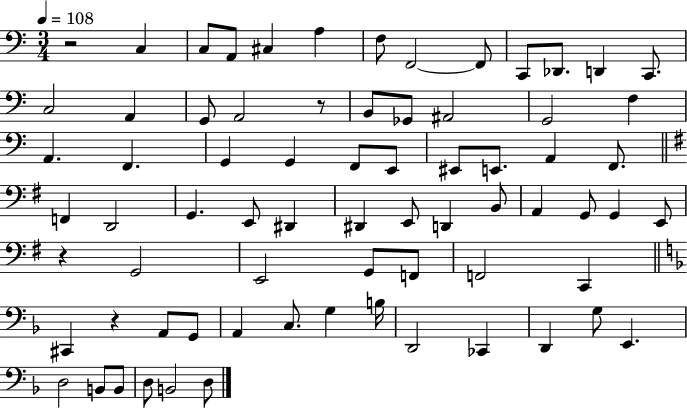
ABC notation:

X:1
T:
M:3/4
L:1/8
Q:1/4=108
K:C clef=bass
z4 C,2 | C, A,, ^C,2 A,2 | F, F,,4- F,, | C,, _D,,3/2 =D,,2 C,,3/2 |
C,4 A,,2 | G,, A,,4 z | B,, _G,, ^A,,4 | G,,4 F,2 |
A,,3 F,,3 | G,,2 G,,2 F,, E,, | ^E,, =E,,3/2 A,,2 F,,3/2 ||
K:G clef=bass
=F,,2 D,,4 | G,,3 E,, ^D,,2 | ^D,,2 E,, =D,,2 B,, | A,,2 G,, G,,2 E,, |
z2 G,,4 | E,,4 G,, =F,, | =F,,4 C,,2 ||
K:F clef=bass
^C,,2 z2 A,, G,, | A,,2 C,3/2 G,2 =B,/2 | D,,4 _C,,2 | D,,2 G, E,,3 |
D,4 =B,, =B,, | D, =B,,4 D, |]